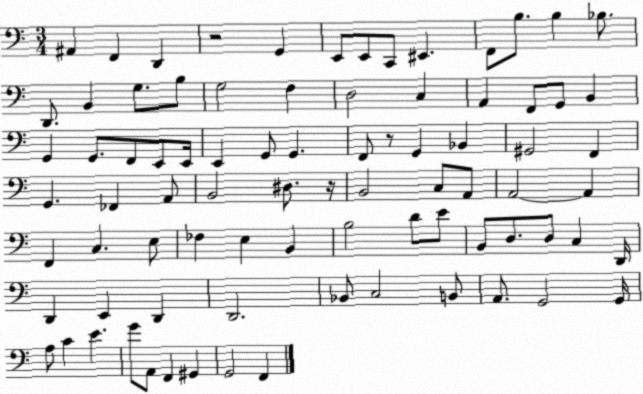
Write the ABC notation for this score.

X:1
T:
M:3/4
L:1/8
K:C clef=bass
^A,,2 F,,2 D,,2 | z4 G,,2 | E,, E,, C,, ^E,,3 | F,, B,3/2 B,2 _B,3/2 |
D,,3/2 B,,2 G,3/2 B, | G,4 F,2 | D,4 C,2 | A,,2 F,, G,, B,,2 |
G,,2 G,,3/2 F,, E,, E,,/2 | E,,2 G,, G,,3 | F,, z G,,2 _B,,2 | ^G,,4 F,,2 |
G,,3 _F,,2 A,, | B,,4 ^D,3/2 z/2 | B,,4 C, A,, | A,,4- A,,2 |
F,,2 C,3 E, | _F,2 E,2 B,,2 | B,4 D E | B,, D,3/2 D, C,2 D,,/2 |
D,,2 E,,2 D,,2 | D,,6 | _B,, C,4 =B,, | A,,3/2 G,,4 G,,/2 |
A, C2 E3 | G A,, F,,2 ^G,,2 | G,,4 F,,2 |]